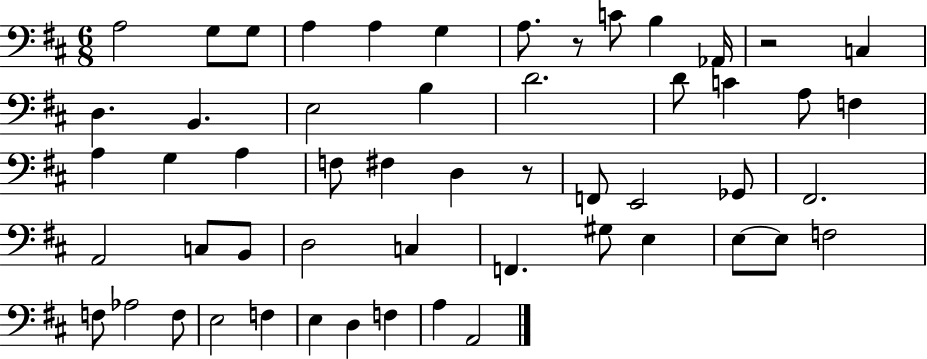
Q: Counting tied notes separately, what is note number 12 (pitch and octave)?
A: D3